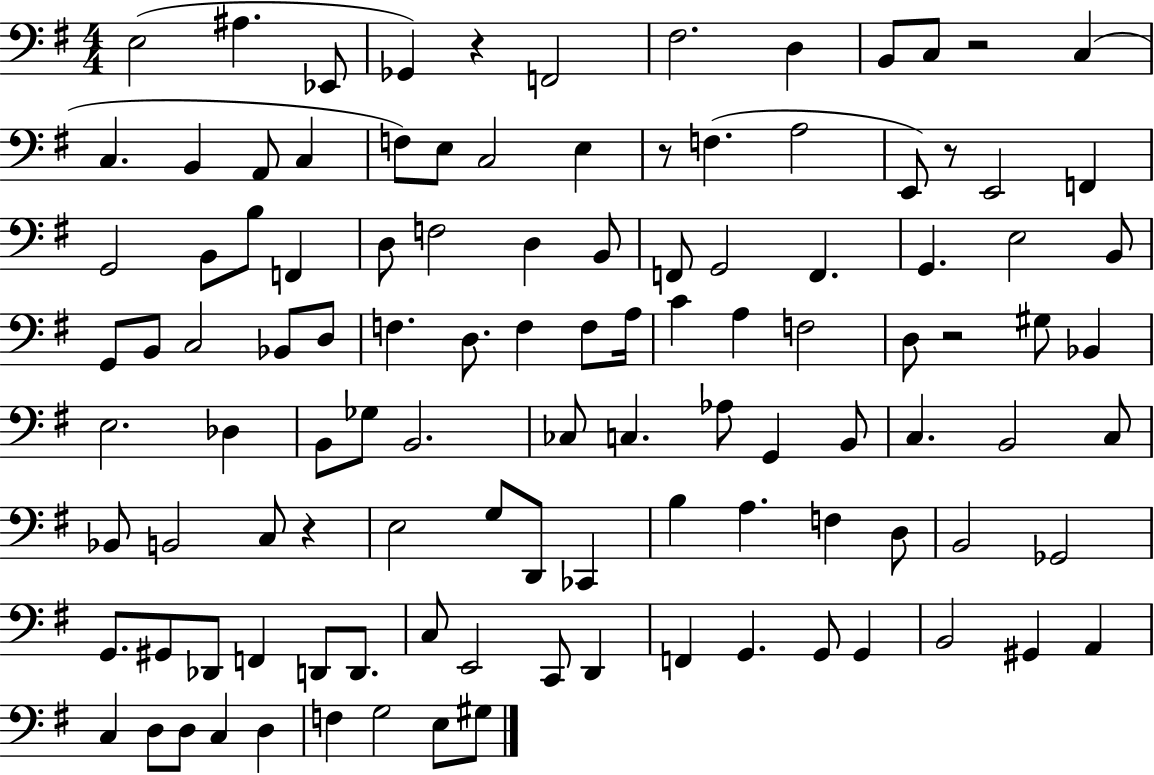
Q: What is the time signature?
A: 4/4